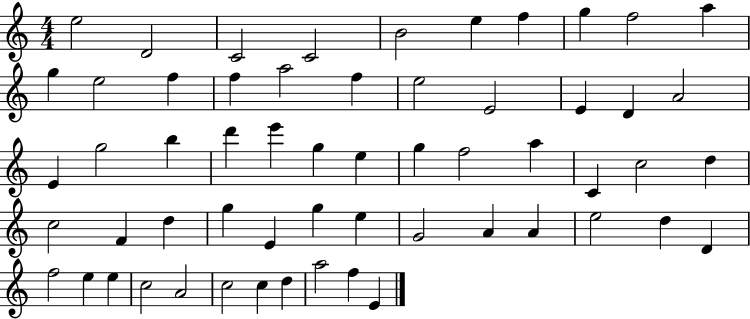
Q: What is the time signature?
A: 4/4